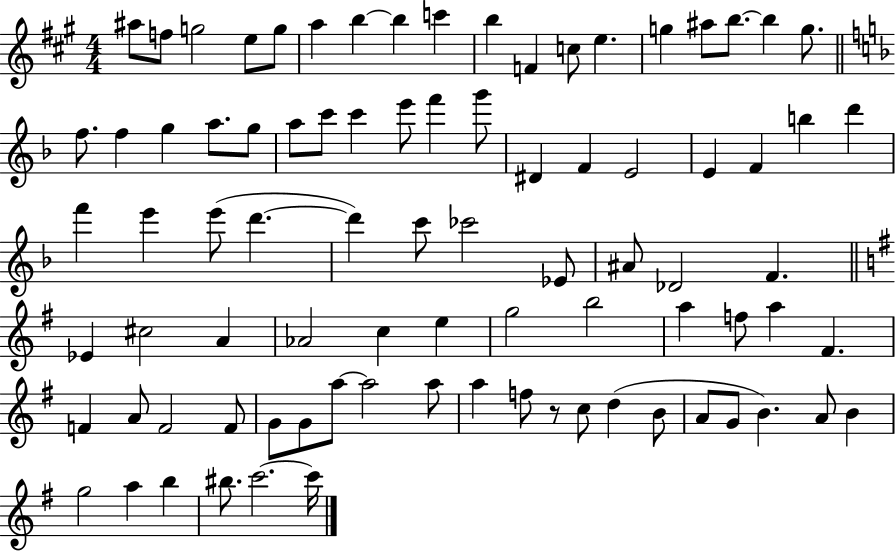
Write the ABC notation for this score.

X:1
T:
M:4/4
L:1/8
K:A
^a =f =g4 e =g | a2 b2- b2 =c'2 | b2 =F2 =c e3 | =g2 ^a b3/2- b2 =g3/2 ||
K:F
f3/2 f2 g2 a3/2 g | a c' c'2 e' f'2 g' | ^D2 F2 E4 | E2 F2 =b2 d'2 |
f'2 e'2 (e' d'3- | d'2) c' _c'4 _E | ^A _D4 F3 ||
K:Em
_E2 ^c4 A2 | _A4 c2 e2 | g4 b4 | a2 =f a2 ^F3 |
=F2 A =F4 =F | G G a- a4 a | a2 =f z c (d2 B | A G B3) A B2 |
g4 a2 b2 | ^b3/2 c'6- c'/2 |]